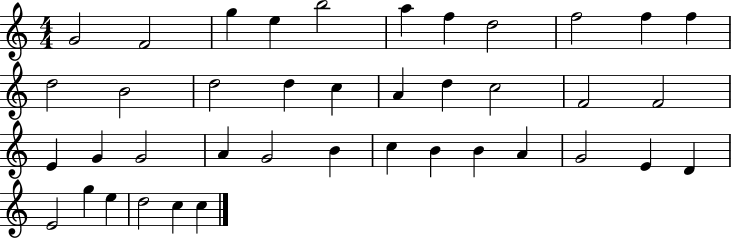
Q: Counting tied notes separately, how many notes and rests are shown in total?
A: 40